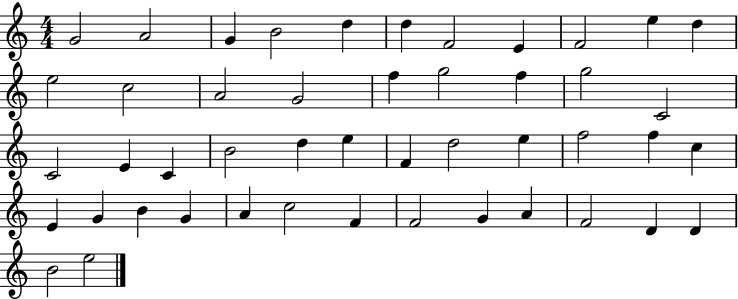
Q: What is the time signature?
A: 4/4